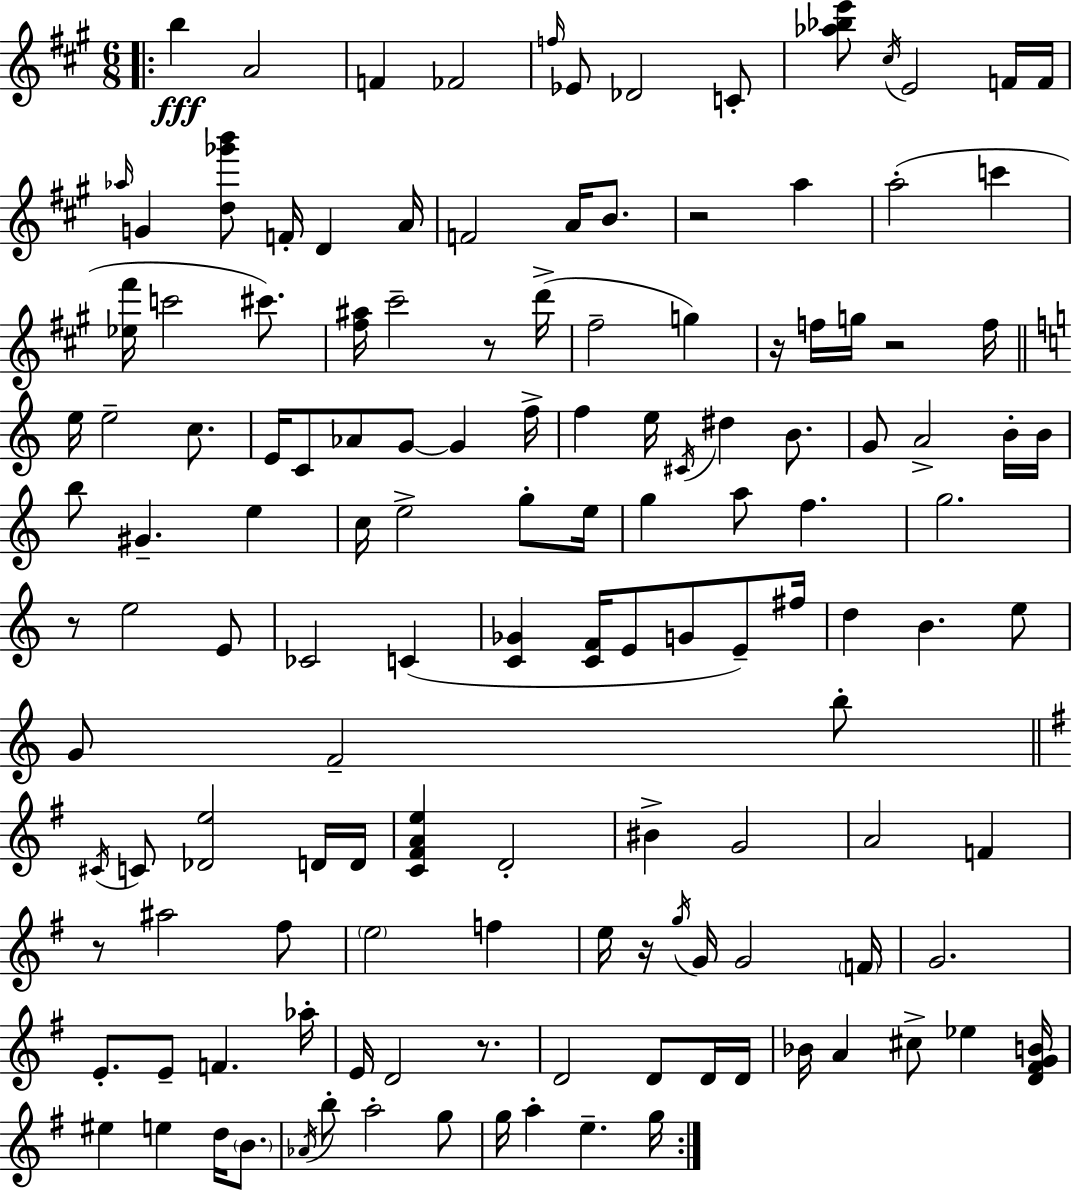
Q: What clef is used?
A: treble